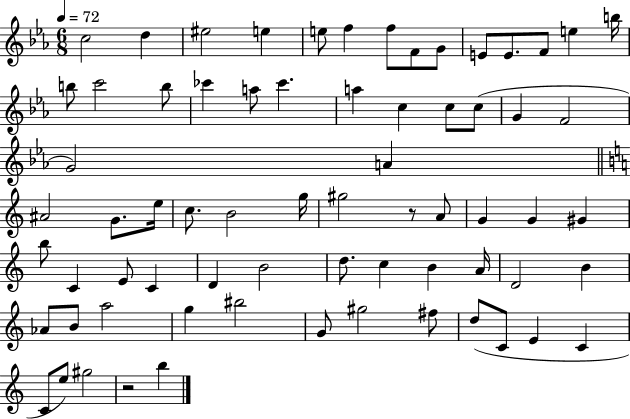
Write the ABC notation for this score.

X:1
T:
M:6/8
L:1/8
Q:1/4=72
K:Eb
c4 d2 | ^e4 =e2 | =e f2 f F G | =E =E3/2 F =e2 =b/2 |
=b c'4 =b | _c'2 =a _c'3 | =a2 c2 c (c | G2 F4 |
G4) =A2 ||
K:C
^A4 G3/2 e/2 | c3/2 B4 g/2 | ^g4 z A | G2 G2 ^G2 |
b C2 E C2 | D2 B4 | d3/2 c2 B2 A/2 | D4 B2 |
_A B =a4 | g2 ^b4 | G ^g4 ^f | (d C E2 C2 |
C e) ^g4 | z4 b2 |]